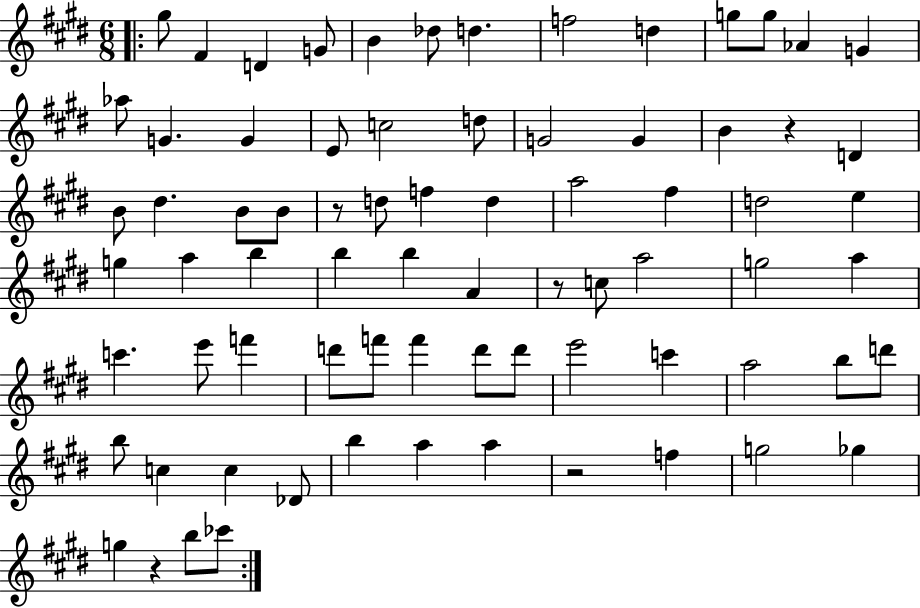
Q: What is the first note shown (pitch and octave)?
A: G#5